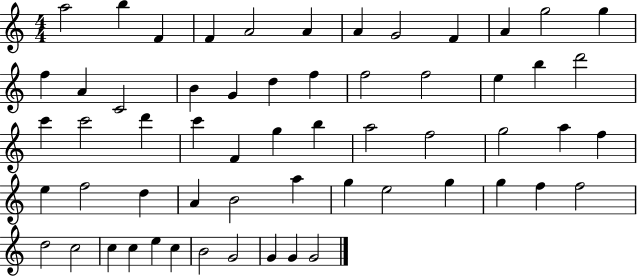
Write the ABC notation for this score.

X:1
T:
M:4/4
L:1/8
K:C
a4 b2 F2 | F2 A4 A2 | A2 G4 F2 | A2 g4 g2 |
f2 A2 C4 | B2 G2 d2 f2 | f4 f4 | e2 b2 d'4 |
c'2 c'4 d'2 | c'2 F2 g2 b2 | a4 f4 | g4 a2 f2 |
e2 f4 d2 | A2 B4 a2 | g2 e4 g2 | g2 f2 f4 |
d4 c4 | c2 c2 e2 c2 | B4 G4 | G2 G2 G4 |]